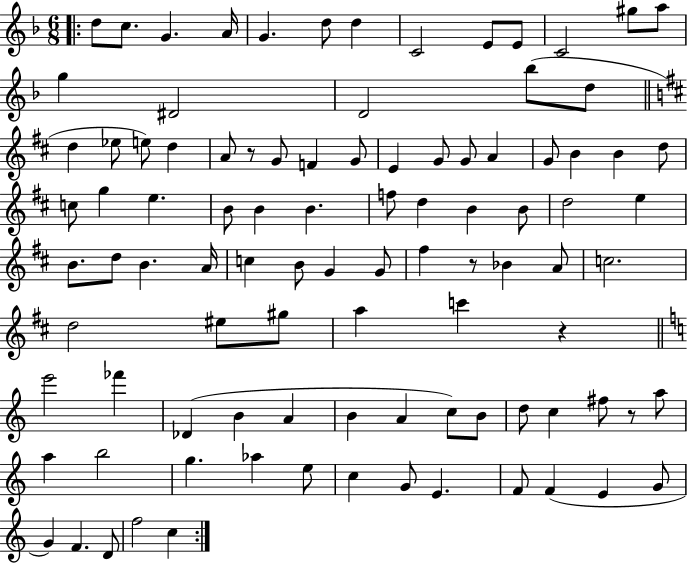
D5/e C5/e. G4/q. A4/s G4/q. D5/e D5/q C4/h E4/e E4/e C4/h G#5/e A5/e G5/q D#4/h D4/h Bb5/e D5/e D5/q Eb5/e E5/e D5/q A4/e R/e G4/e F4/q G4/e E4/q G4/e G4/e A4/q G4/e B4/q B4/q D5/e C5/e G5/q E5/q. B4/e B4/q B4/q. F5/e D5/q B4/q B4/e D5/h E5/q B4/e. D5/e B4/q. A4/s C5/q B4/e G4/q G4/e F#5/q R/e Bb4/q A4/e C5/h. D5/h E#5/e G#5/e A5/q C6/q R/q E6/h Fb6/q Db4/q B4/q A4/q B4/q A4/q C5/e B4/e D5/e C5/q F#5/e R/e A5/e A5/q B5/h G5/q. Ab5/q E5/e C5/q G4/e E4/q. F4/e F4/q E4/q G4/e G4/q F4/q. D4/e F5/h C5/q